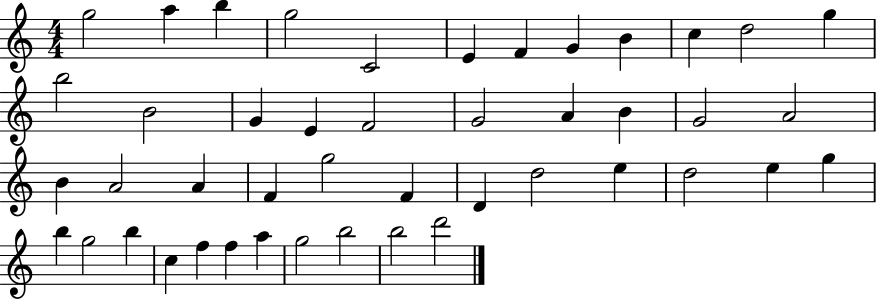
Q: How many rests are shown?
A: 0